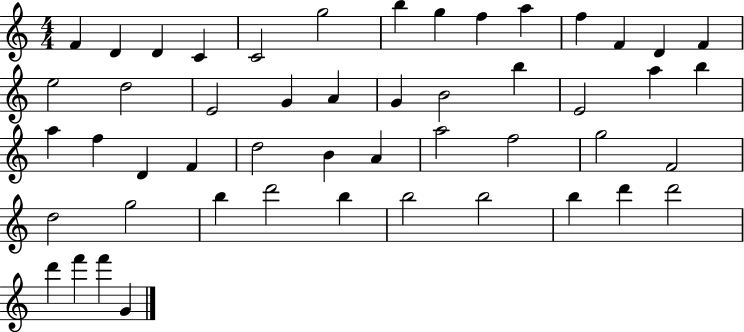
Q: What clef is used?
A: treble